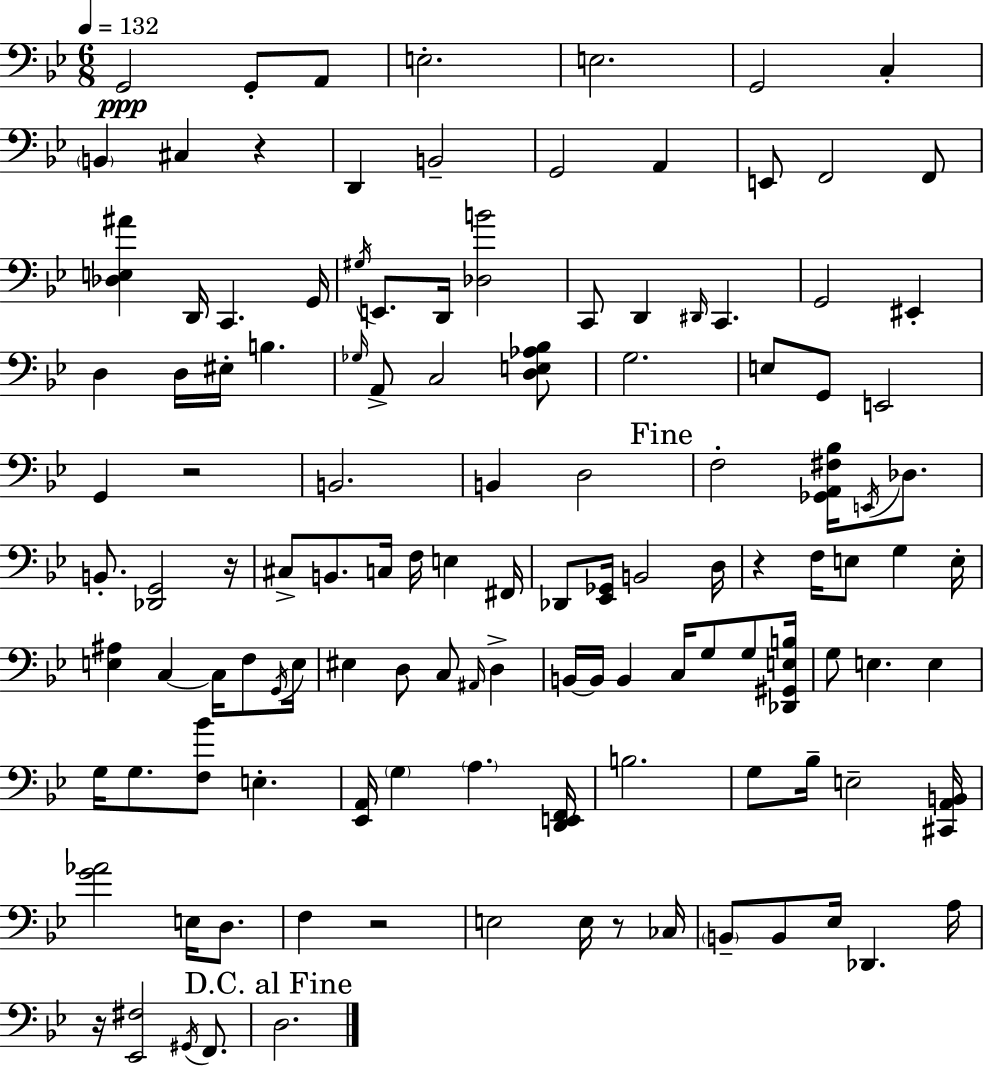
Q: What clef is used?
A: bass